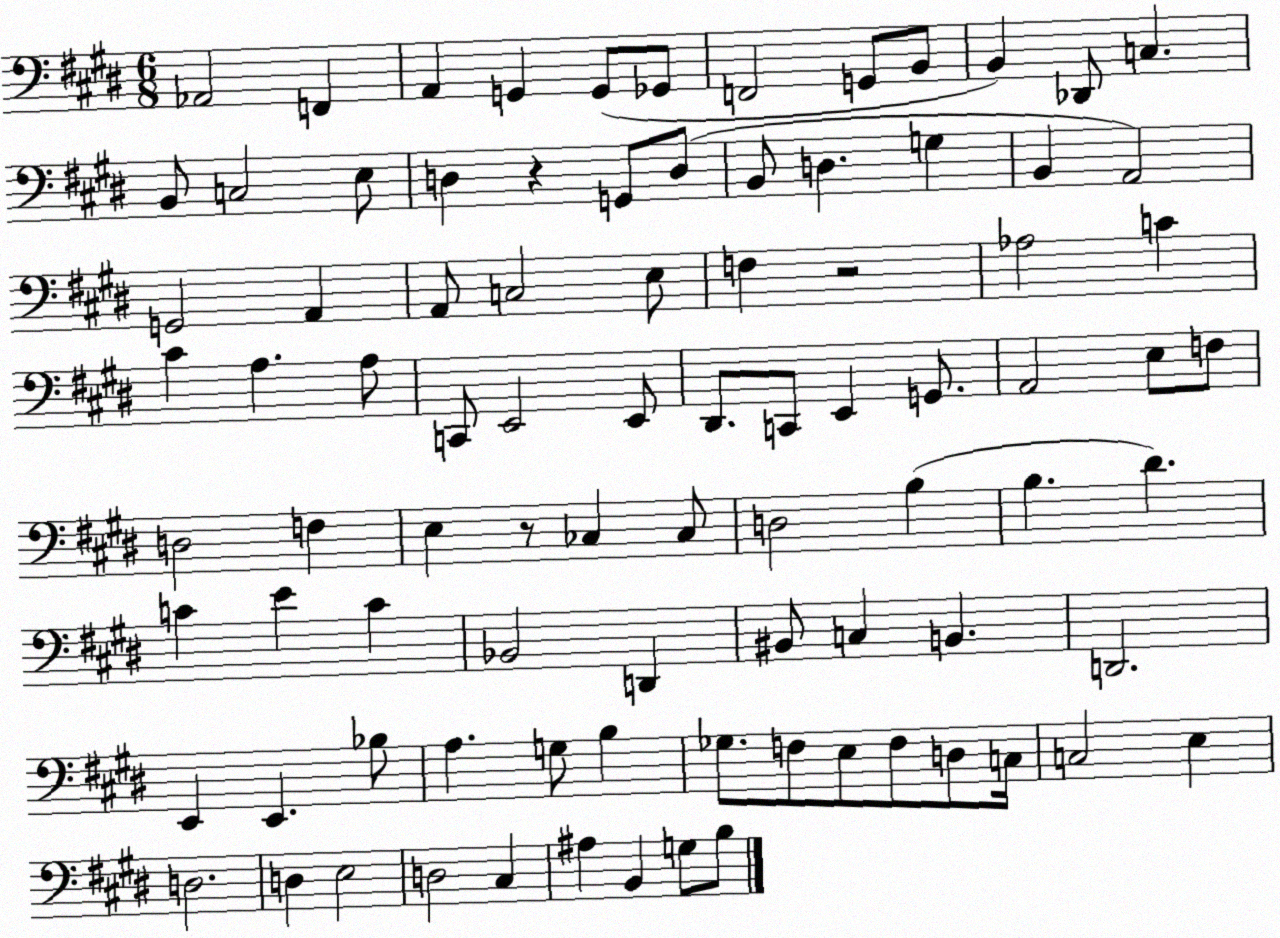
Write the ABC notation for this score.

X:1
T:
M:6/8
L:1/8
K:E clef=bass
_A,,4 =F,,2 | A,,2 =G,,2 (=G,, _G,, | =F,,4 =G,, B,, | B,,2) _D,, =C,3 |
B,, =C,4 E, | =D,2 z2 =G,, (=D, | B,, =D,3 =G,2 | B,,2 A,,4) |
=G,,4 A,,2 | A,, =C,4 E, | =F,2 z4 | _A,4 =C2 |
C2 A,3 A, | =C,, E,,4 E,, | D,,3/2 =C,, E,,2 =G,,3/2 | A,,4 E, =F, |
=D,4 =F,2 | E,2 z _C,2 _C, | =D,4 (B,2 | B,3 D3) |
=C2 E2 =C2 | _B,,4 =D,,2 | ^B,, =C,2 =B,,3 | =D,,6 |
E,,2 E,,3 _B, | A,3 =G, B,2 | _G,3/2 =F, E, =F, =D, =C,/2 | =C,4 E,2 |
=D,6 | =D,2 E,4 | =D,4 C,2 | ^A,2 B,,2 =G, B, |]